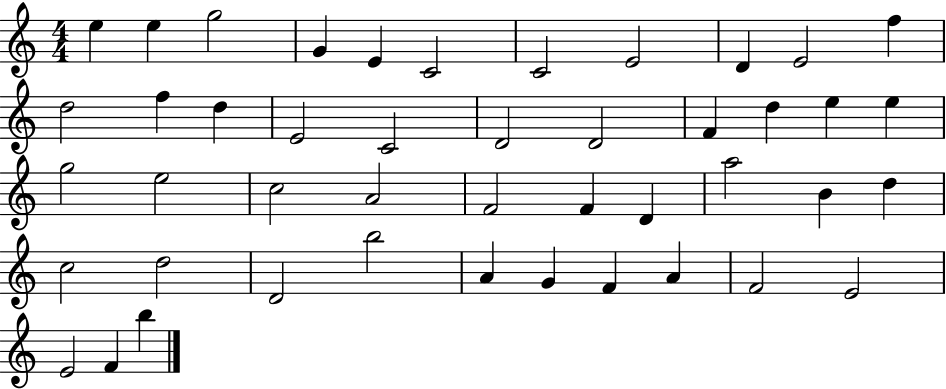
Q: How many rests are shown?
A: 0